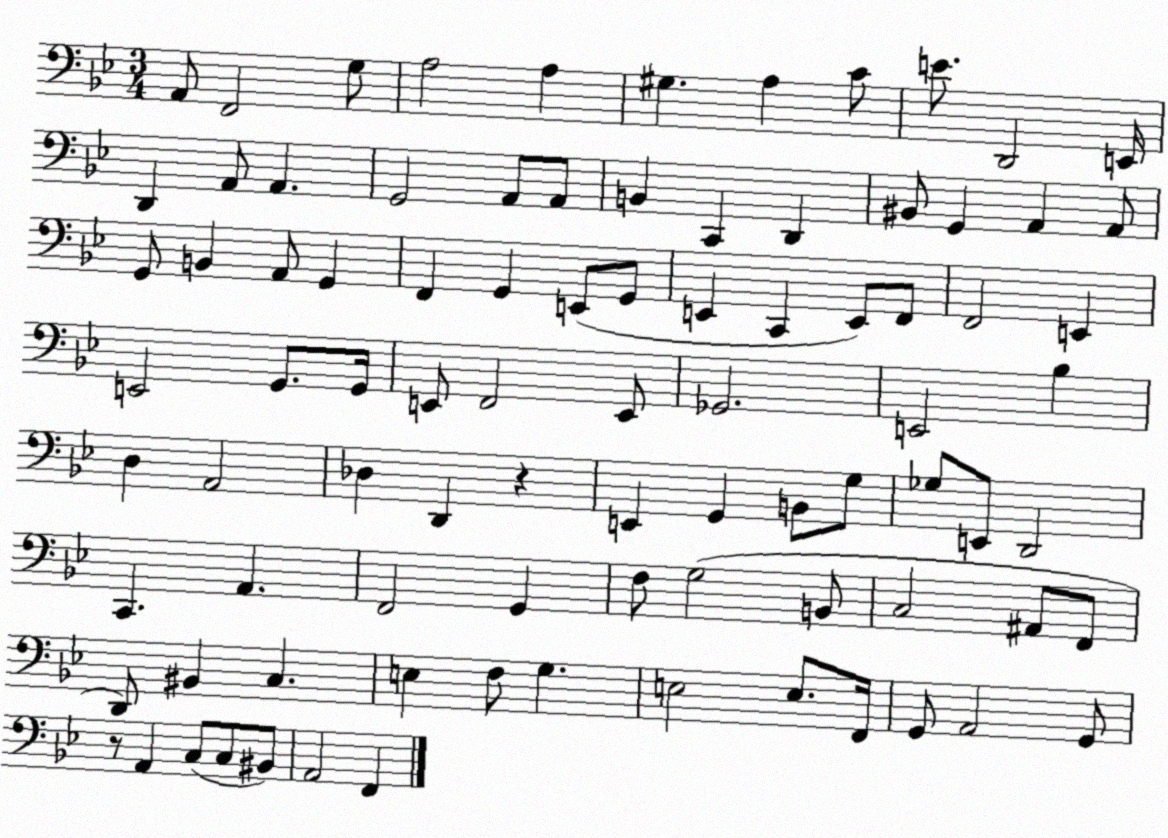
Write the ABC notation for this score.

X:1
T:
M:3/4
L:1/8
K:Bb clef=bass
A,, F,,4 G, | A,4 A,2 | ^G,3 A,2 C | =E3/2 D,,4 =E,,/2 |
D,,2 A,, A,,3 | G,,4 A,, A,, | =B,,2 C,,2 D,,2 | ^B,, G,,2 A,,2 A,, |
G,, =B,,2 A,, G,,2 | F,,2 G,,2 (=E,, G,, | =E,,2 C,,2 =E,,) F,, | F,,4 =E,,2 |
=E,,4 G,,3/2 G,,/2 | =E,, F,,4 =E,, | _G,,6 | =E,,4 B,2 |
D,2 A,,4 | _D,2 =D,,2 z2 | =E,,2 G,,2 =B,, G, | _G, =E,, D,,4 |
C,,3 A,,3 | F,,4 G,,2 | F, (G,4 =B,, | C,4 ^A,, F,, |
D,,) ^B,,2 C,3 | =E,2 F, G,3 | =E,4 =E,3/2 F,,/2 | G,, A,,4 G,, |
z A,,2 (C, C, ^B,,) | A,,4 F,,2 |]